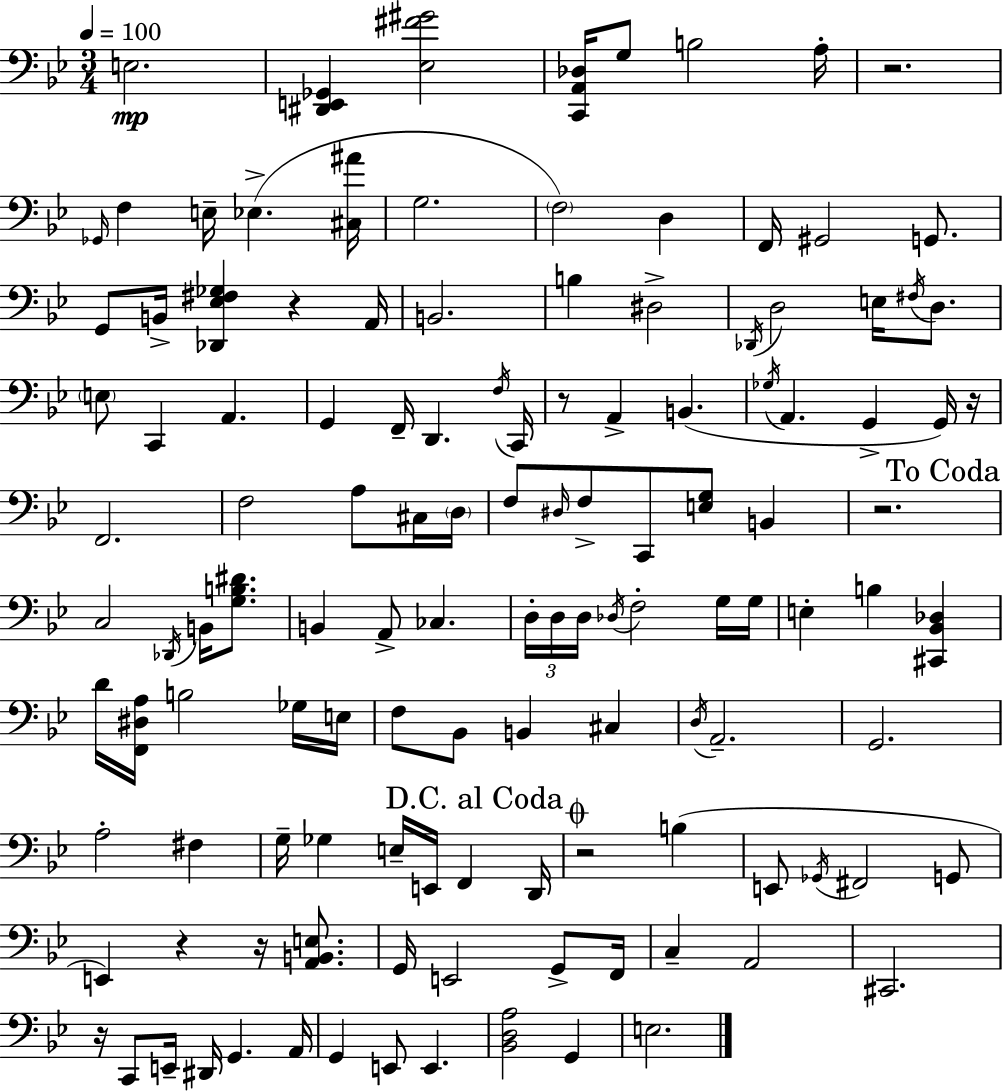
E3/h. [D#2,E2,Gb2]/q [Eb3,F#4,G#4]/h [C2,A2,Db3]/s G3/e B3/h A3/s R/h. {Gb2/s} F3/q E3/s Eb3/q. [C#3,A#4]/s G3/h. F3/h D3/q F2/s G#2/h G2/e. G2/e B2/s [Db2,Eb3,F#3,Gb3]/q R/q A2/s B2/h. B3/q D#3/h {Db2/s} D3/h E3/s {F#3/s} D3/e. E3/e C2/q A2/q. G2/q F2/s D2/q. {F3/s} C2/s R/e A2/q B2/q. {Gb3/s} A2/q. G2/q G2/s R/s F2/h. F3/h A3/e C#3/s D3/s F3/e {D#3/s} F3/e C2/e [E3,G3]/e B2/q R/h. C3/h {Db2/s} B2/s [G3,B3,D#4]/e. B2/q A2/e Cb3/q. 3(D3/s D3/s D3/s) {Db3/s} F3/h G3/s G3/s E3/q B3/q [C#2,Bb2,Db3]/q D4/s [F2,D#3,A3]/s B3/h Gb3/s E3/s F3/e Bb2/e B2/q C#3/q {D3/s} A2/h. G2/h. A3/h F#3/q G3/s Gb3/q E3/s E2/s F2/q D2/s R/h B3/q E2/e {Gb2/s} F#2/h G2/e E2/q R/q R/s [A2,B2,E3]/e. G2/s E2/h G2/e F2/s C3/q A2/h C#2/h. R/s C2/e E2/s D#2/s G2/q. A2/s G2/q E2/e E2/q. [Bb2,D3,A3]/h G2/q E3/h.